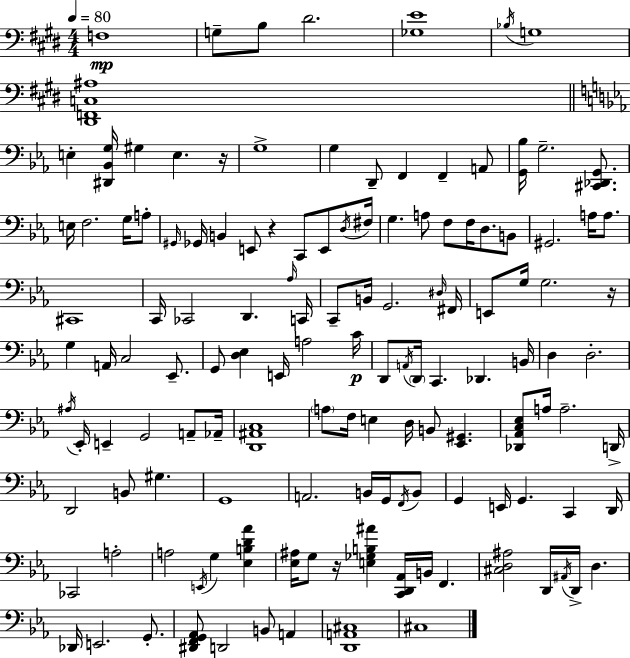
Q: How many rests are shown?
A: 4